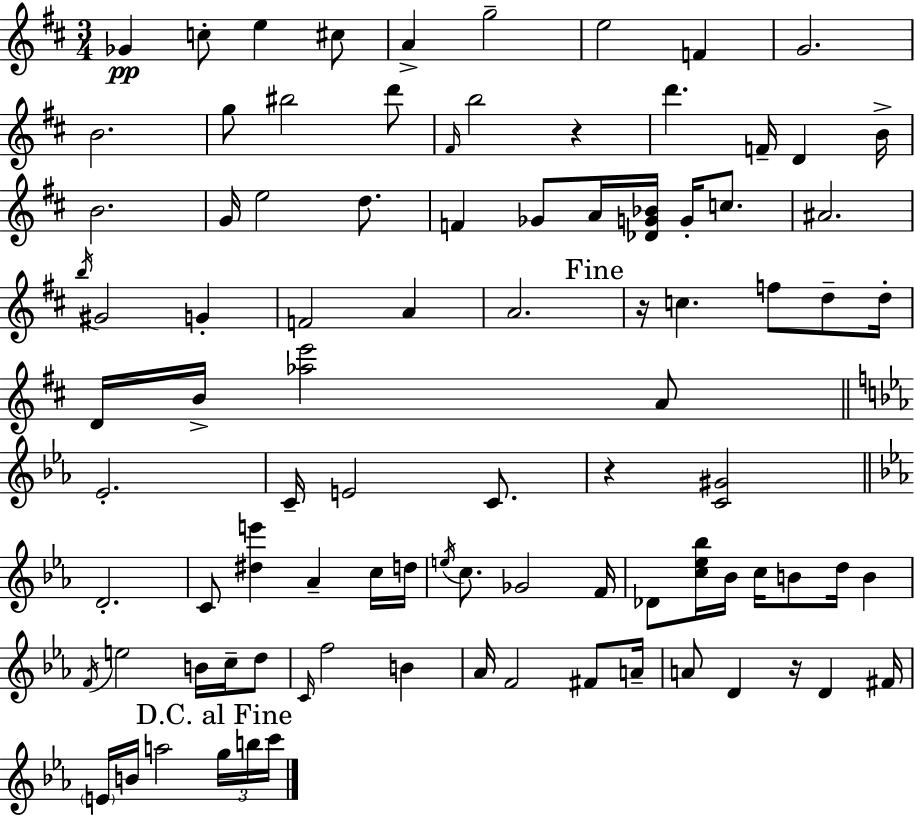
Gb4/q C5/e E5/q C#5/e A4/q G5/h E5/h F4/q G4/h. B4/h. G5/e B#5/h D6/e {F#4/s} B5/h R/q D6/q. F4/s D4/q B4/s B4/h. G4/s E5/h D5/e. F4/q Gb4/e A4/s [Db4,G4,Bb4]/s G4/s C5/e. A#4/h. {B5/s} G#4/h G4/q F4/h A4/q A4/h. R/s C5/q. F5/e D5/e D5/s D4/s B4/s [Ab5,E6]/h A4/e Eb4/h. C4/s E4/h C4/e. R/q [C4,G#4]/h D4/h. C4/e [D#5,E6]/q Ab4/q C5/s D5/s {E5/s} C5/e. Gb4/h F4/s Db4/e [C5,Eb5,Bb5]/s Bb4/s C5/s B4/e D5/s B4/q {F4/s} E5/h B4/s C5/s D5/e {C4/s} F5/h B4/q Ab4/s F4/h F#4/e A4/s A4/e D4/q R/s D4/q F#4/s E4/s B4/s A5/h 3(G5/s B5/s C6/s)